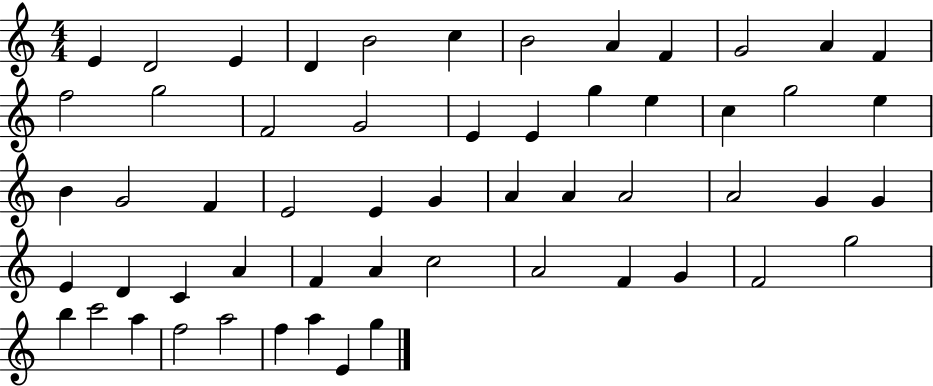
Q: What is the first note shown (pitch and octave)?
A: E4